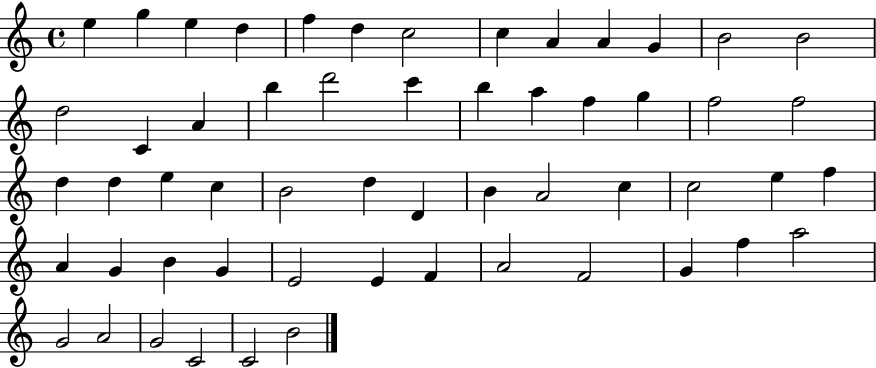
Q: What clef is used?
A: treble